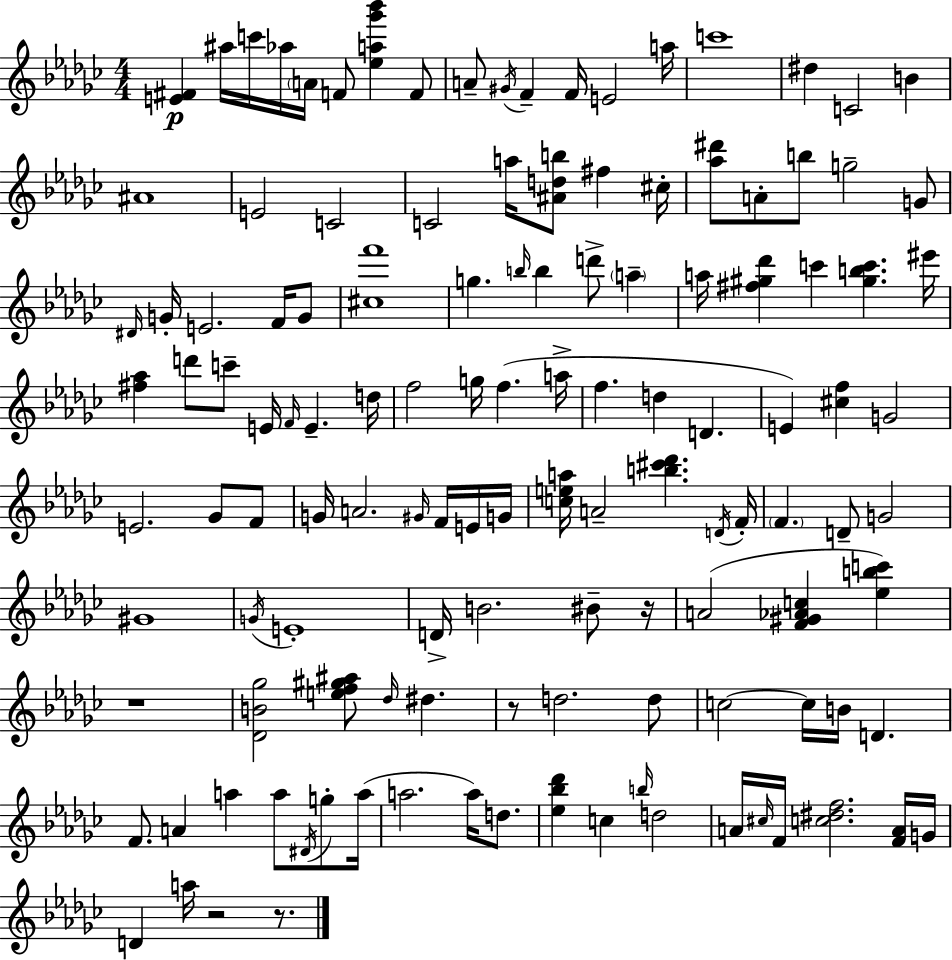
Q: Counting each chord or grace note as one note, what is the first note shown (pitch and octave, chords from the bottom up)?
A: [E4,F#4]